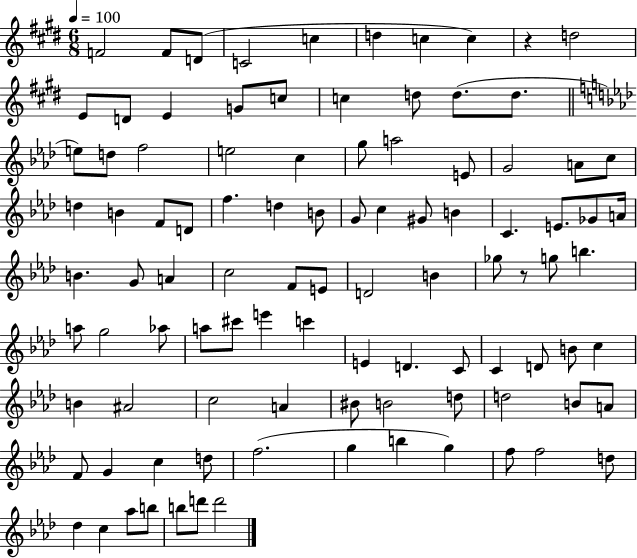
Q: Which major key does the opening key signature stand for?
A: E major